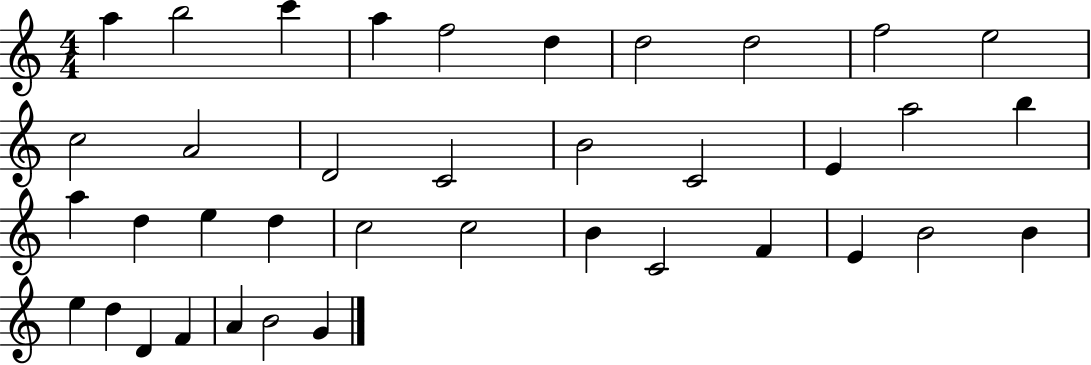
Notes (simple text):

A5/q B5/h C6/q A5/q F5/h D5/q D5/h D5/h F5/h E5/h C5/h A4/h D4/h C4/h B4/h C4/h E4/q A5/h B5/q A5/q D5/q E5/q D5/q C5/h C5/h B4/q C4/h F4/q E4/q B4/h B4/q E5/q D5/q D4/q F4/q A4/q B4/h G4/q